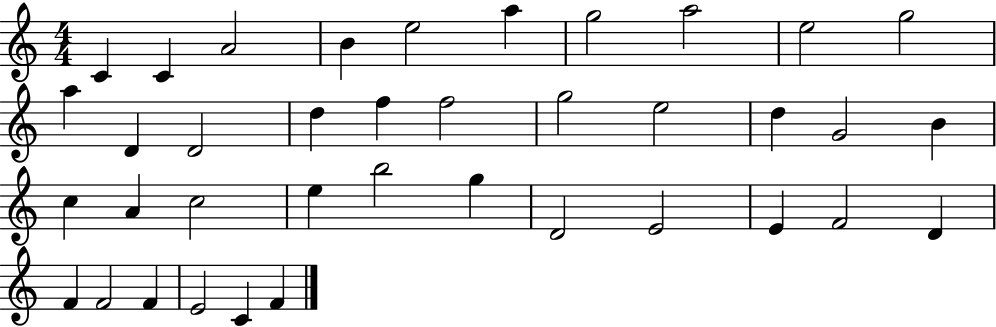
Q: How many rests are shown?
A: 0